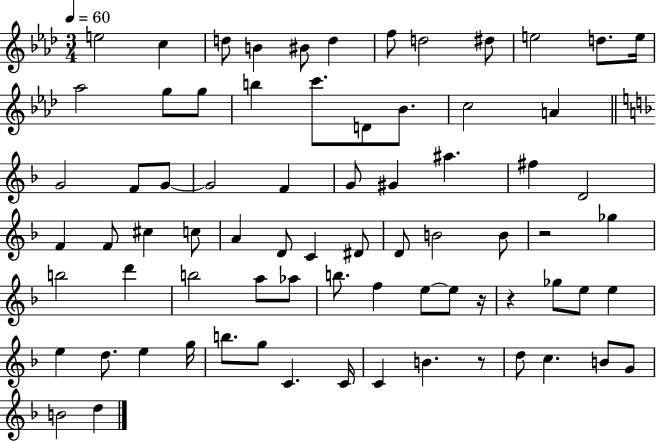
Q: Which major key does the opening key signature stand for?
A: Ab major